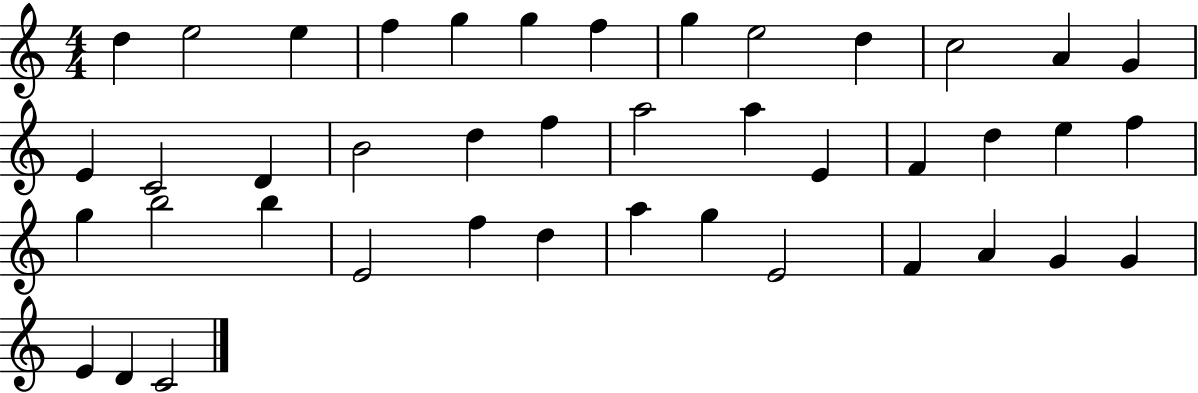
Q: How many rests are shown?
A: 0